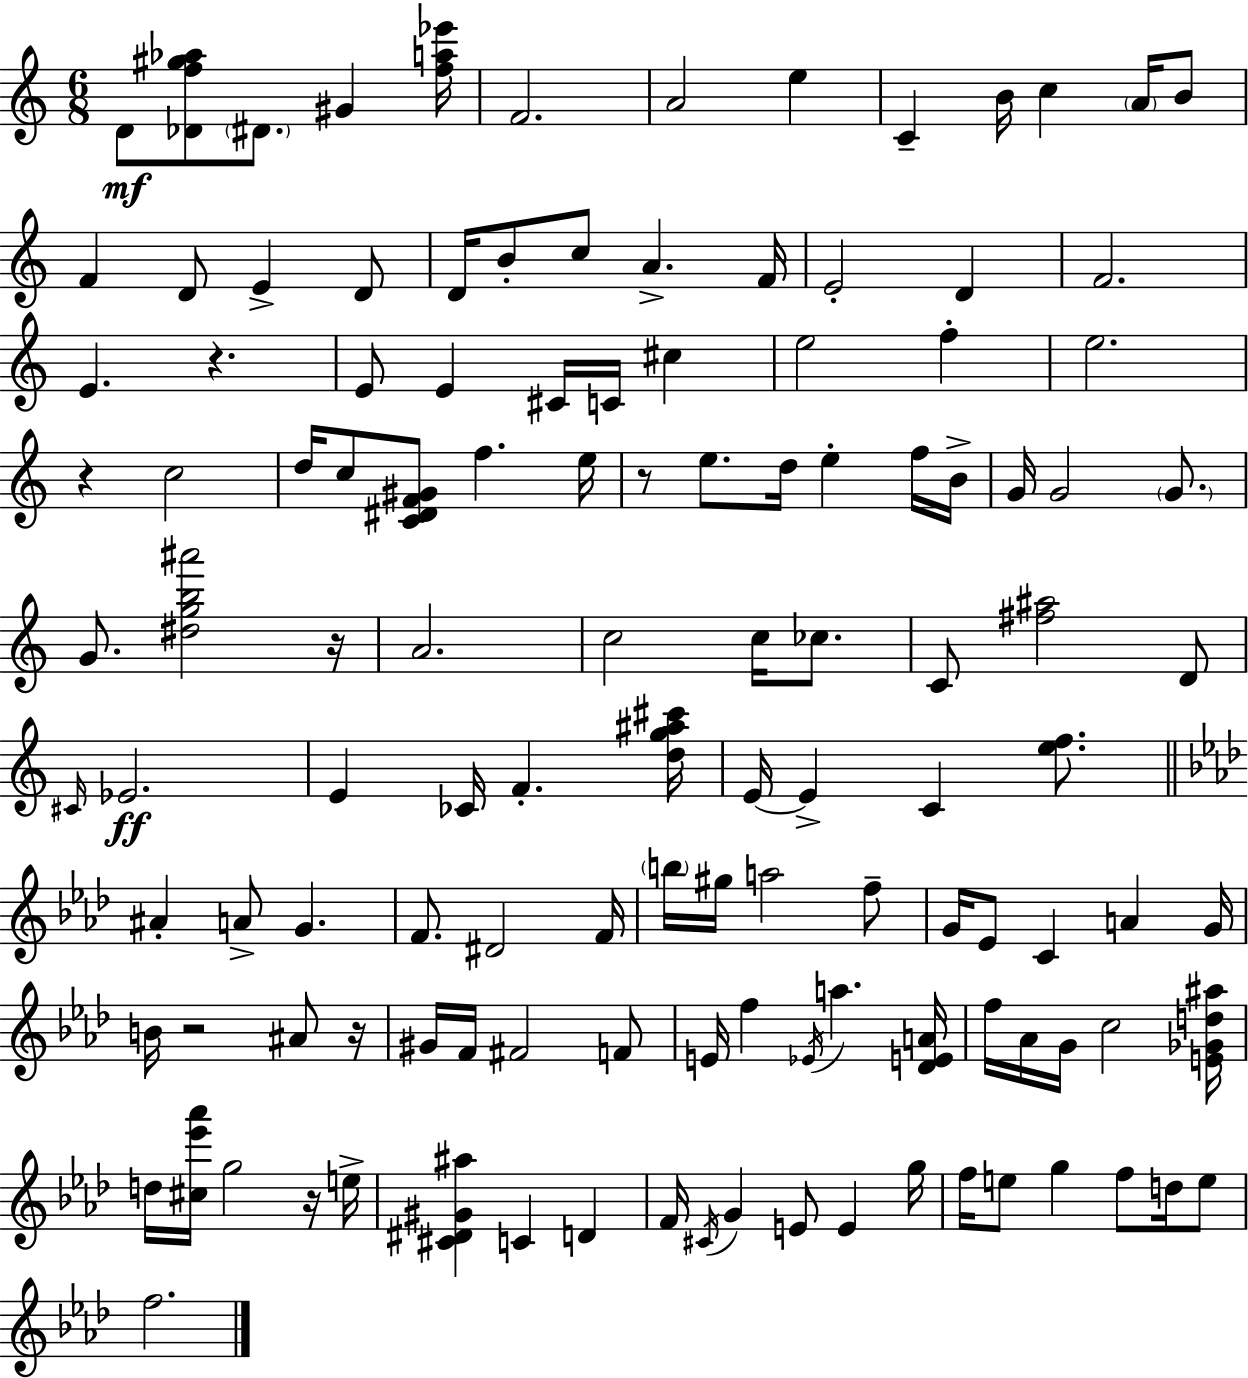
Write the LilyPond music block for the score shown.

{
  \clef treble
  \numericTimeSignature
  \time 6/8
  \key a \minor
  d'8\mf <des' f'' gis'' aes''>8 \parenthesize dis'8. gis'4 <f'' a'' ees'''>16 | f'2. | a'2 e''4 | c'4-- b'16 c''4 \parenthesize a'16 b'8 | \break f'4 d'8 e'4-> d'8 | d'16 b'8-. c''8 a'4.-> f'16 | e'2-. d'4 | f'2. | \break e'4. r4. | e'8 e'4 cis'16 c'16 cis''4 | e''2 f''4-. | e''2. | \break r4 c''2 | d''16 c''8 <c' dis' f' gis'>8 f''4. e''16 | r8 e''8. d''16 e''4-. f''16 b'16-> | g'16 g'2 \parenthesize g'8. | \break g'8. <dis'' g'' b'' ais'''>2 r16 | a'2. | c''2 c''16 ces''8. | c'8 <fis'' ais''>2 d'8 | \break \grace { cis'16 } ees'2.\ff | e'4 ces'16 f'4.-. <d'' g'' ais'' cis'''>16 | e'16~ e'4-> c'4 <e'' f''>8. | \bar "||" \break \key aes \major ais'4-. a'8-> g'4. | f'8. dis'2 f'16 | \parenthesize b''16 gis''16 a''2 f''8-- | g'16 ees'8 c'4 a'4 g'16 | \break b'16 r2 ais'8 r16 | gis'16 f'16 fis'2 f'8 | e'16 f''4 \acciaccatura { ees'16 } a''4. <des' e' a'>16 | f''16 aes'16 g'16 c''2 <e' ges' d'' ais''>16 | \break d''16 <cis'' ees''' aes'''>16 g''2 r16 e''16-> | <cis' dis' gis' ais''>4 c'4 d'4 | f'16 \acciaccatura { cis'16 } g'4 e'8 e'4 g''16 | f''16 e''8 g''4 f''8 d''16 e''8 | \break f''2. | \bar "|."
}